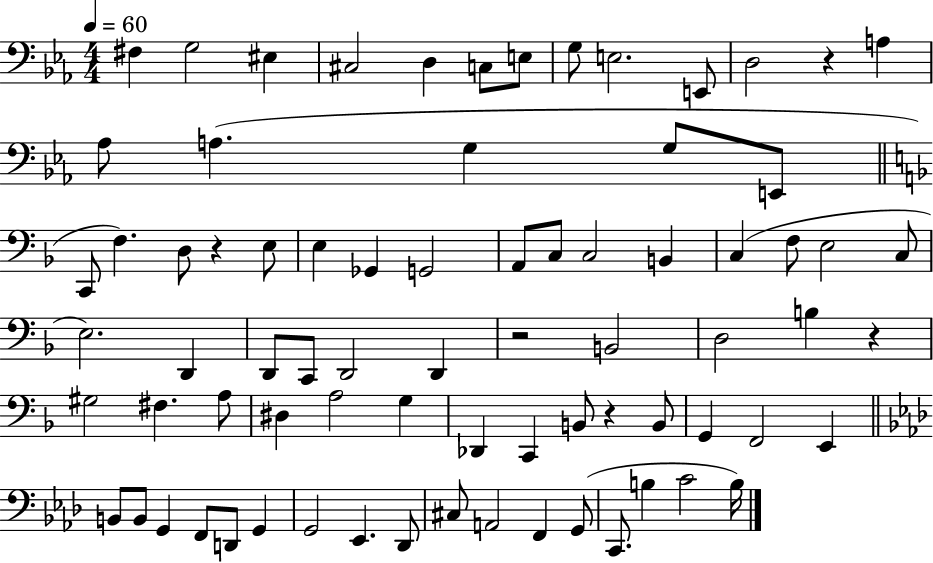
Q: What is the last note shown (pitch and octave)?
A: B3